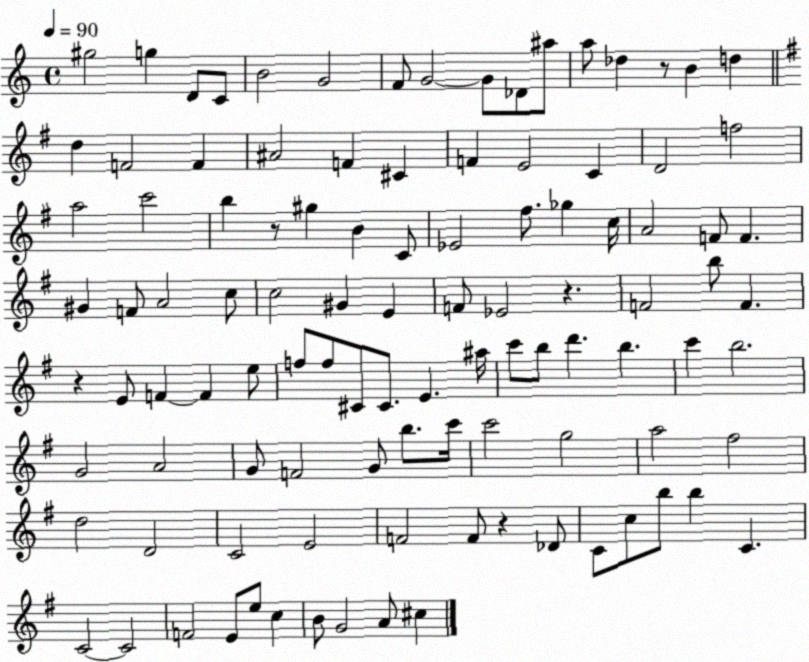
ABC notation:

X:1
T:
M:C
L:1/8
Q:1/4=90
K:C
^g4 =g2 D C | B4 G4 | F G4- G _D ^a | a _d2 z B2 =d2 ||
K:G
d2 =F4 =F2 | ^A4 =F2 ^C2 | =F2 E4 C2 | D4 =f4 |
a4 c'4 | b2 z ^g2 B2 C | _E4 f3/2 _g2 c/2 | A4 =F =F3 |
^G2 =F A4 c | c4 ^G2 E2 | =F _E4 z3 | =F4 b =F3 |
z2 E =F2- =F2 e | =f =f ^C ^C3/2 E3 ^a/2 | c' b d'3 b3 | c'2 b6 |
G4 A4 | G =F4 G b3/2 c'/2 | c'4 g4 | a4 f4 |
d4 D4 | C4 E4 | =F4 =F z2 _D | C c b b2 C3 |
C4- C4 | =F4 E e c2 | B G4 A ^c2 |]